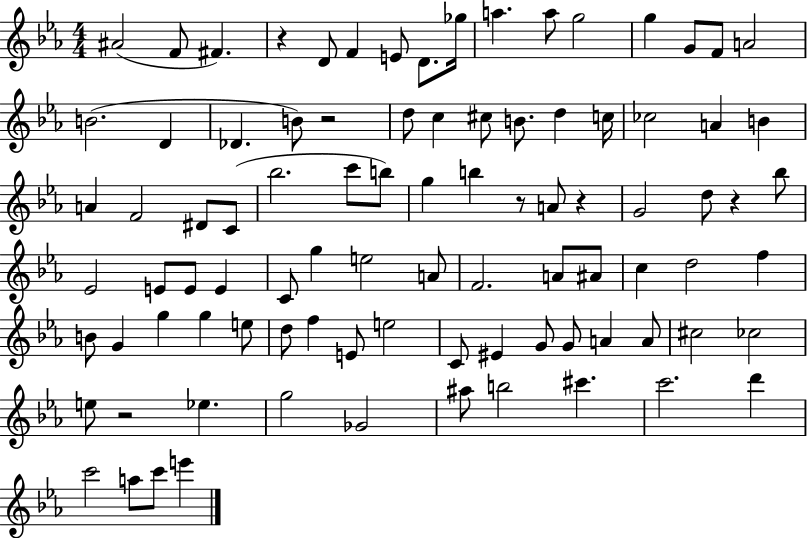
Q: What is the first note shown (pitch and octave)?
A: A#4